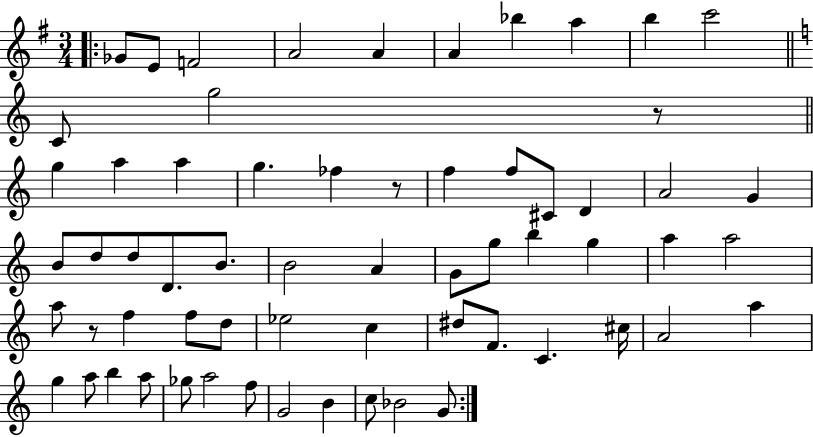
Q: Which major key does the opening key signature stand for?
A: G major